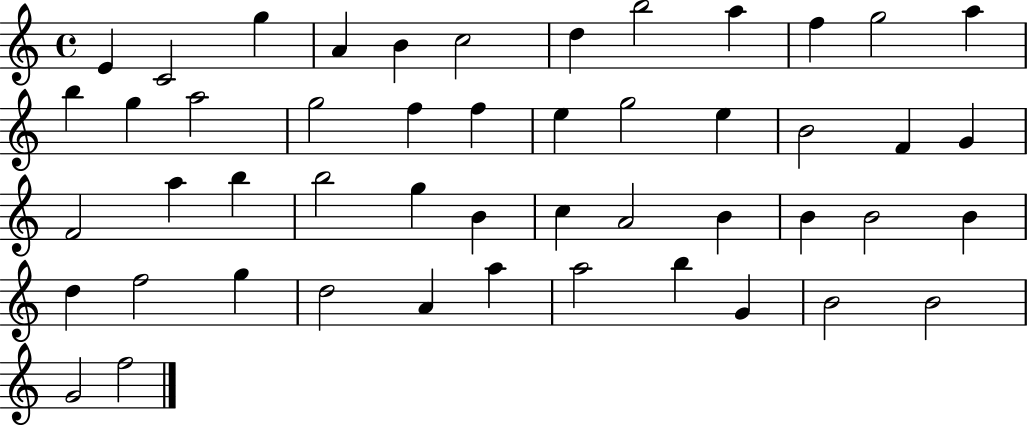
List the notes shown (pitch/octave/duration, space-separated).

E4/q C4/h G5/q A4/q B4/q C5/h D5/q B5/h A5/q F5/q G5/h A5/q B5/q G5/q A5/h G5/h F5/q F5/q E5/q G5/h E5/q B4/h F4/q G4/q F4/h A5/q B5/q B5/h G5/q B4/q C5/q A4/h B4/q B4/q B4/h B4/q D5/q F5/h G5/q D5/h A4/q A5/q A5/h B5/q G4/q B4/h B4/h G4/h F5/h